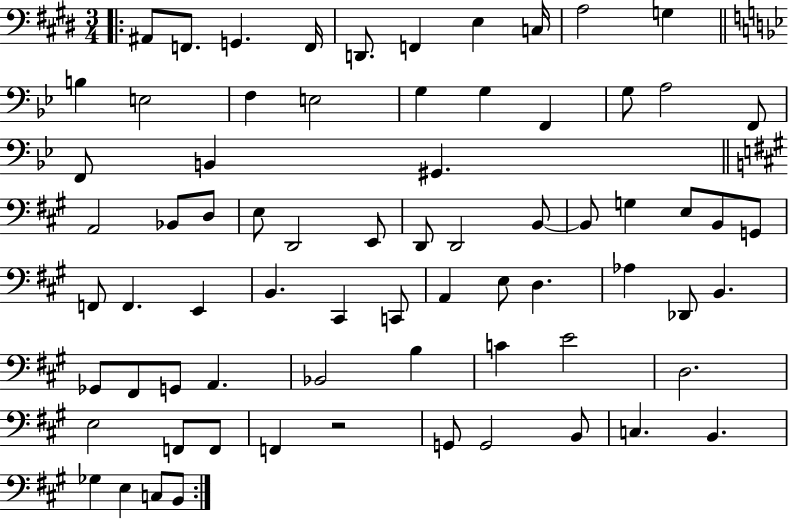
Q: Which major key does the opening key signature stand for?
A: E major